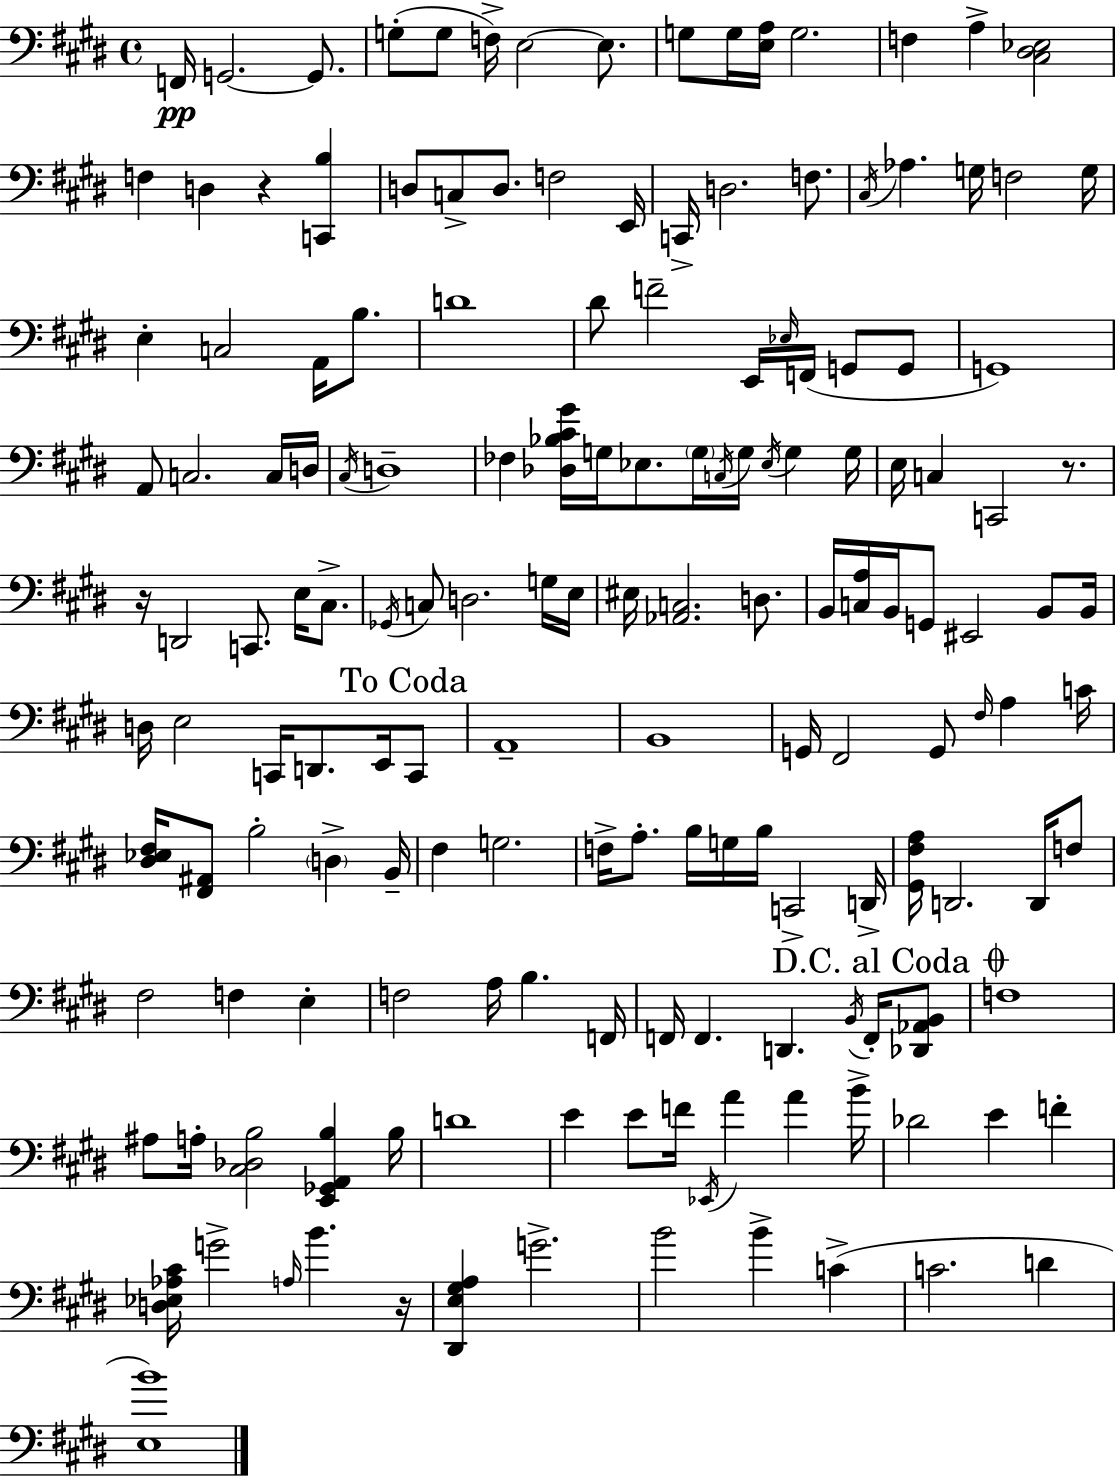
F2/s G2/h. G2/e. G3/e G3/e F3/s E3/h E3/e. G3/e G3/s [E3,A3]/s G3/h. F3/q A3/q [C#3,D#3,Eb3]/h F3/q D3/q R/q [C2,B3]/q D3/e C3/e D3/e. F3/h E2/s C2/s D3/h. F3/e. {C#3/s} Ab3/q. G3/s F3/h G3/s E3/q C3/h A2/s B3/e. D4/w D#4/e F4/h E2/s {Eb3/s} F2/s G2/e G2/e G2/w A2/e C3/h. C3/s D3/s {C#3/s} D3/w Fb3/q [Db3,Bb3,C#4,G#4]/s G3/s Eb3/e. G3/s {C3/s} G3/s {Eb3/s} G3/q G3/s E3/s C3/q C2/h R/e. R/s D2/h C2/e. E3/s C#3/e. {Gb2/s} C3/e D3/h. G3/s E3/s E#3/s [Ab2,C3]/h. D3/e. B2/s [C3,A3]/s B2/s G2/e E#2/h B2/e B2/s D3/s E3/h C2/s D2/e. E2/s C2/e A2/w B2/w G2/s F#2/h G2/e {F#3/s} A3/q C4/s [D#3,Eb3,F#3]/s [F#2,A#2]/e B3/h D3/q B2/s F#3/q G3/h. F3/s A3/e. B3/s G3/s B3/s C2/h D2/s [G#2,F#3,A3]/s D2/h. D2/s F3/e F#3/h F3/q E3/q F3/h A3/s B3/q. F2/s F2/s F2/q. D2/q. {B2/s} F2/s [Db2,Ab2,B2]/e F3/w A#3/e A3/s [C#3,Db3,B3]/h [E2,Gb2,A2,B3]/q B3/s D4/w E4/q E4/e F4/s {Eb2/s} A4/q A4/q B4/s Db4/h E4/q F4/q [D3,Eb3,Ab3,C#4]/s G4/h {A3/s} B4/q. R/s [D#2,E3,G#3,A3]/q G4/h. B4/h B4/q C4/q C4/h. D4/q [E3,B4]/w